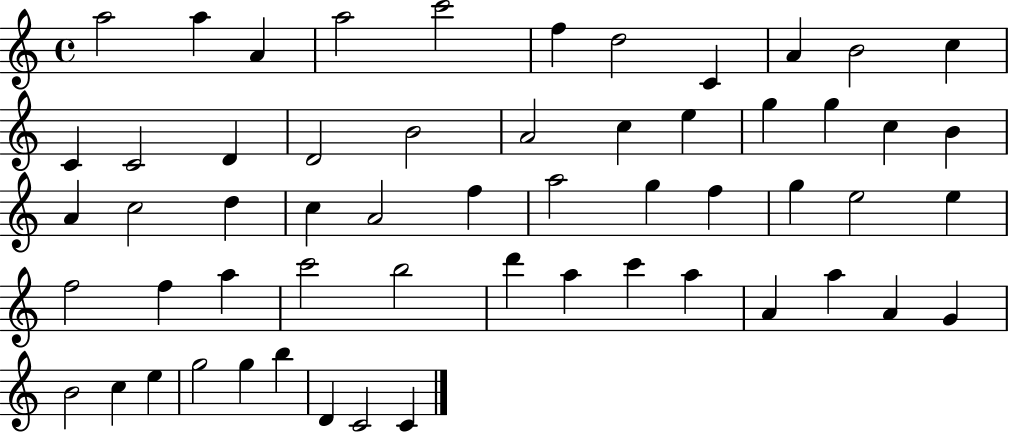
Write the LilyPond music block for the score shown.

{
  \clef treble
  \time 4/4
  \defaultTimeSignature
  \key c \major
  a''2 a''4 a'4 | a''2 c'''2 | f''4 d''2 c'4 | a'4 b'2 c''4 | \break c'4 c'2 d'4 | d'2 b'2 | a'2 c''4 e''4 | g''4 g''4 c''4 b'4 | \break a'4 c''2 d''4 | c''4 a'2 f''4 | a''2 g''4 f''4 | g''4 e''2 e''4 | \break f''2 f''4 a''4 | c'''2 b''2 | d'''4 a''4 c'''4 a''4 | a'4 a''4 a'4 g'4 | \break b'2 c''4 e''4 | g''2 g''4 b''4 | d'4 c'2 c'4 | \bar "|."
}